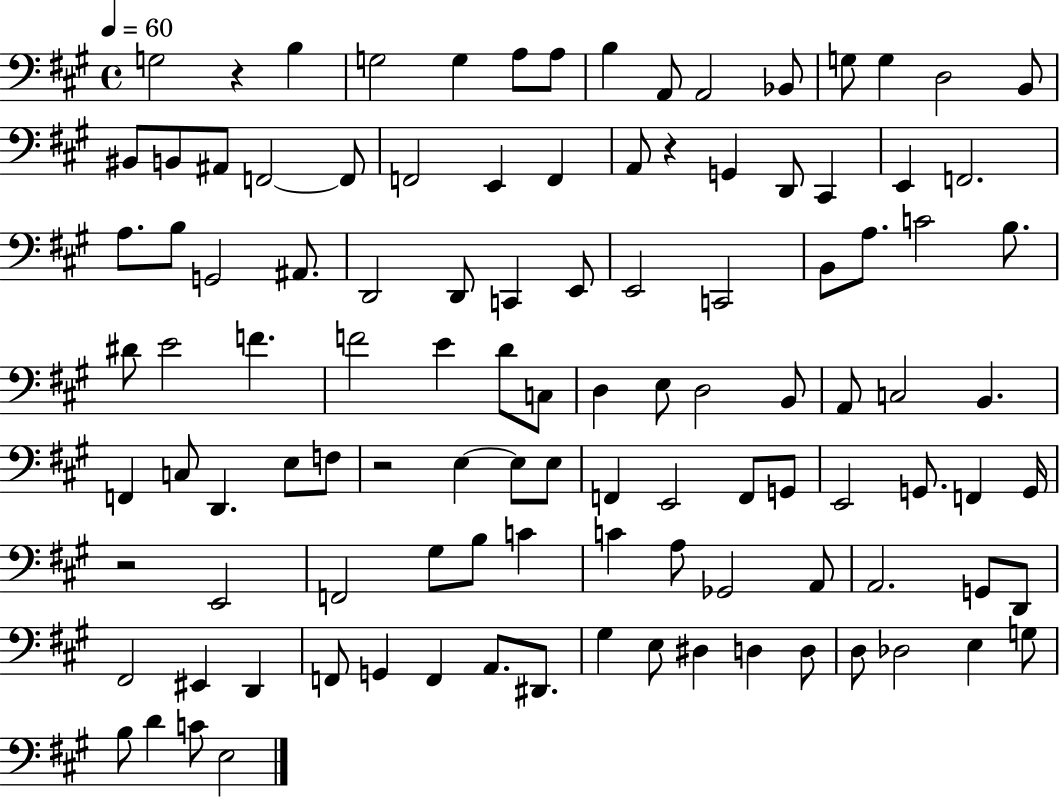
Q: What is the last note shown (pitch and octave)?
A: E3